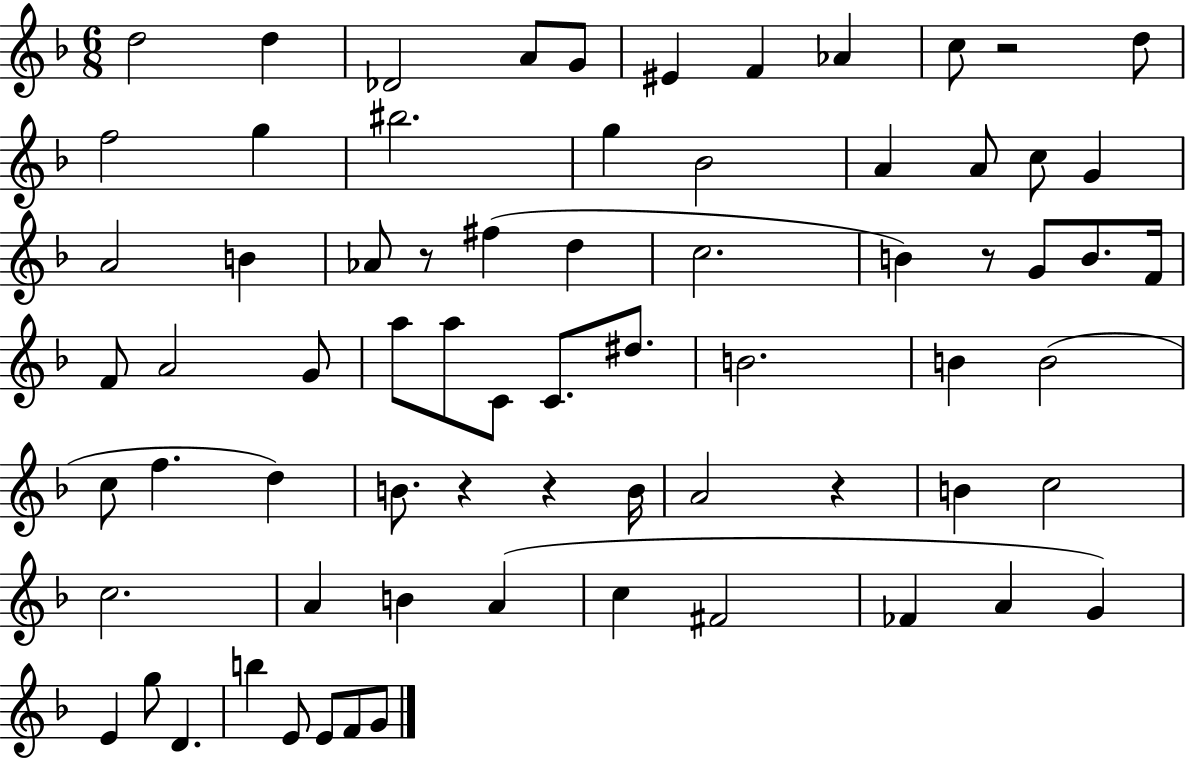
{
  \clef treble
  \numericTimeSignature
  \time 6/8
  \key f \major
  d''2 d''4 | des'2 a'8 g'8 | eis'4 f'4 aes'4 | c''8 r2 d''8 | \break f''2 g''4 | bis''2. | g''4 bes'2 | a'4 a'8 c''8 g'4 | \break a'2 b'4 | aes'8 r8 fis''4( d''4 | c''2. | b'4) r8 g'8 b'8. f'16 | \break f'8 a'2 g'8 | a''8 a''8 c'8 c'8. dis''8. | b'2. | b'4 b'2( | \break c''8 f''4. d''4) | b'8. r4 r4 b'16 | a'2 r4 | b'4 c''2 | \break c''2. | a'4 b'4 a'4( | c''4 fis'2 | fes'4 a'4 g'4) | \break e'4 g''8 d'4. | b''4 e'8 e'8 f'8 g'8 | \bar "|."
}